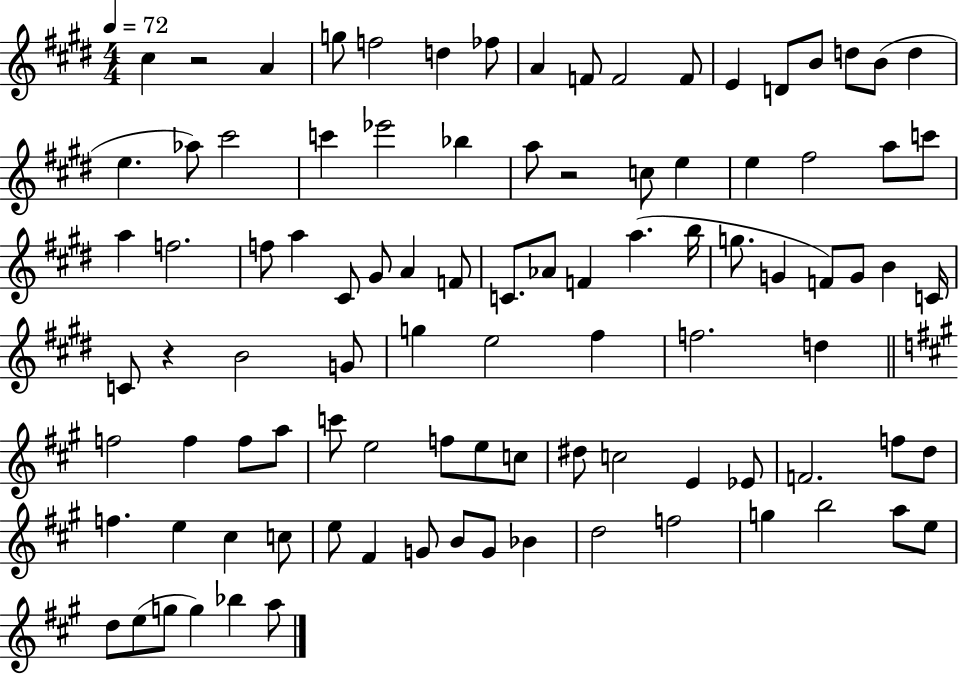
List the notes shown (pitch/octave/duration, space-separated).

C#5/q R/h A4/q G5/e F5/h D5/q Fb5/e A4/q F4/e F4/h F4/e E4/q D4/e B4/e D5/e B4/e D5/q E5/q. Ab5/e C#6/h C6/q Eb6/h Bb5/q A5/e R/h C5/e E5/q E5/q F#5/h A5/e C6/e A5/q F5/h. F5/e A5/q C#4/e G#4/e A4/q F4/e C4/e. Ab4/e F4/q A5/q. B5/s G5/e. G4/q F4/e G4/e B4/q C4/s C4/e R/q B4/h G4/e G5/q E5/h F#5/q F5/h. D5/q F5/h F5/q F5/e A5/e C6/e E5/h F5/e E5/e C5/e D#5/e C5/h E4/q Eb4/e F4/h. F5/e D5/e F5/q. E5/q C#5/q C5/e E5/e F#4/q G4/e B4/e G4/e Bb4/q D5/h F5/h G5/q B5/h A5/e E5/e D5/e E5/e G5/e G5/q Bb5/q A5/e